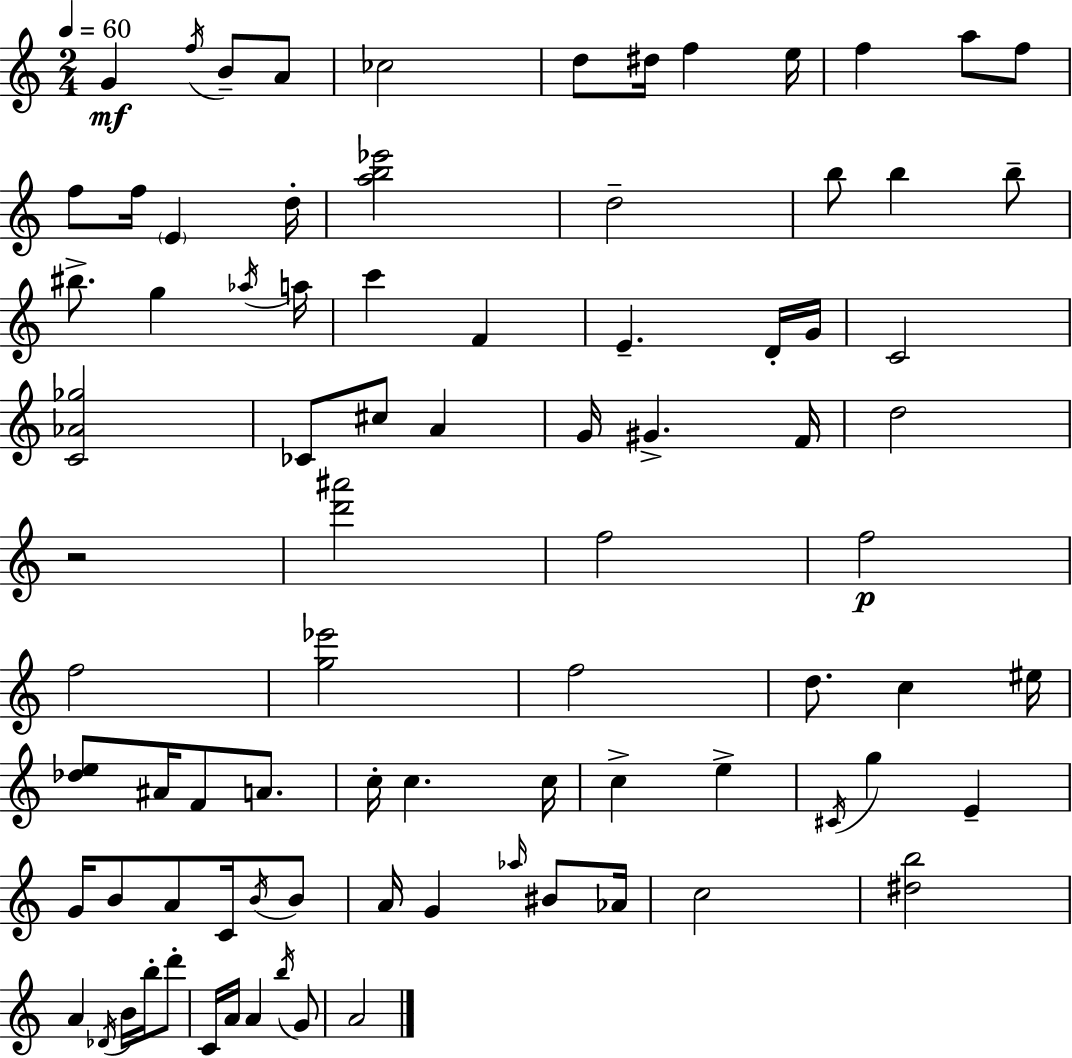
{
  \clef treble
  \numericTimeSignature
  \time 2/4
  \key a \minor
  \tempo 4 = 60
  g'4\mf \acciaccatura { f''16 } b'8-- a'8 | ces''2 | d''8 dis''16 f''4 e''16 | f''4 a''8 f''8 | \break f''8 f''16 \parenthesize e'4 d''16-. | <a'' b'' ees'''>2 | d''2-- | b''8 b''4 b''8-- | \break bis''8.-> g''4 \acciaccatura { aes''16 } a''16 | c'''4 f'4 | e'4.-- d'16-. g'16 | c'2 | \break <c' aes' ges''>2 | ces'8 cis''8 a'4 | g'16 gis'4.-> f'16 | d''2 | \break r2 | <d''' ais'''>2 | f''2 | f''2\p | \break f''2 | <g'' ees'''>2 | f''2 | d''8. c''4 eis''16 | \break <des'' e''>8 ais'16 f'8 a'8. | c''16-. c''4. c''16 | c''4-> e''4-> | \acciaccatura { cis'16 } g''4 e'4-- | \break g'16 b'8 a'8 c'16 \acciaccatura { b'16 } b'8 | a'16 g'4 \grace { aes''16 } bis'8 aes'16 | c''2 | <dis'' b''>2 | \break a'4 \acciaccatura { des'16 } b'16 b''16-. d'''8-. | c'16 a'16 a'4 \acciaccatura { b''16 } g'8 | a'2 | \bar "|."
}